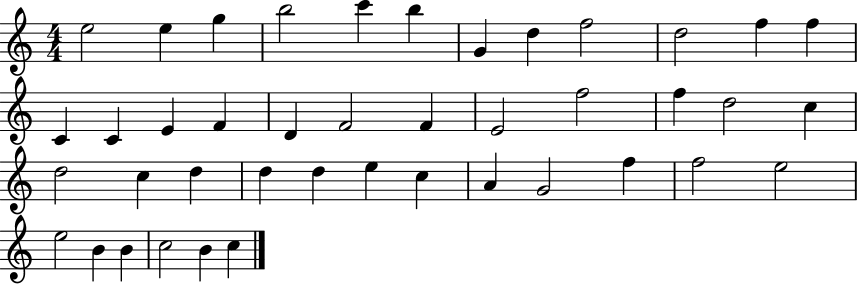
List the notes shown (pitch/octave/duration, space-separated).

E5/h E5/q G5/q B5/h C6/q B5/q G4/q D5/q F5/h D5/h F5/q F5/q C4/q C4/q E4/q F4/q D4/q F4/h F4/q E4/h F5/h F5/q D5/h C5/q D5/h C5/q D5/q D5/q D5/q E5/q C5/q A4/q G4/h F5/q F5/h E5/h E5/h B4/q B4/q C5/h B4/q C5/q